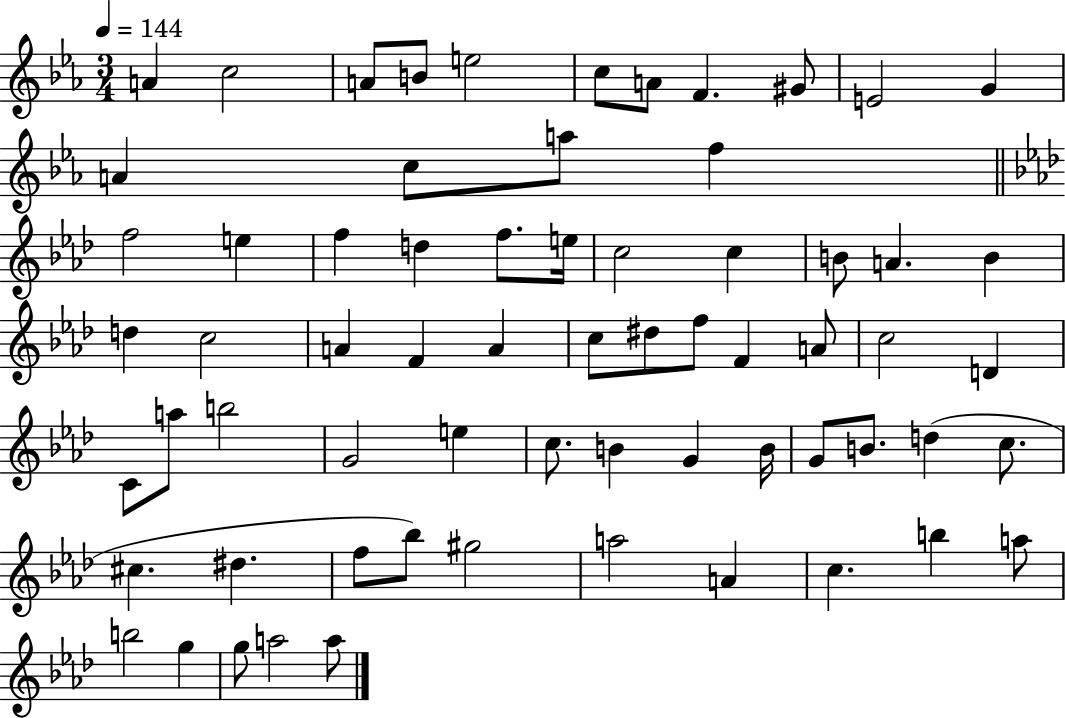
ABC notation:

X:1
T:
M:3/4
L:1/8
Q:1/4=144
K:Eb
=A2 c4 | =A =B =e4 | c =A F3 ^G | =E4 G2 |
=A2 c =a f2 ||
K:Fm
f4 =e2 | f2 =d2 f3/2 =e/2 | c4 c2 | =B =A3 =B2 |
=d2 c4 | =A2 F2 =A2 | c ^d f F2 =A | c4 =D2 |
C =a =b4 | G4 =e2 | c3/2 =B2 G2 =B/2 | G =B3/2 (=d2 c3/2 |
^c3 ^d3 | f b) ^g4 | =a4 =A2 | c3 =b2 =a |
=b4 g2 | g =a4 =a |]